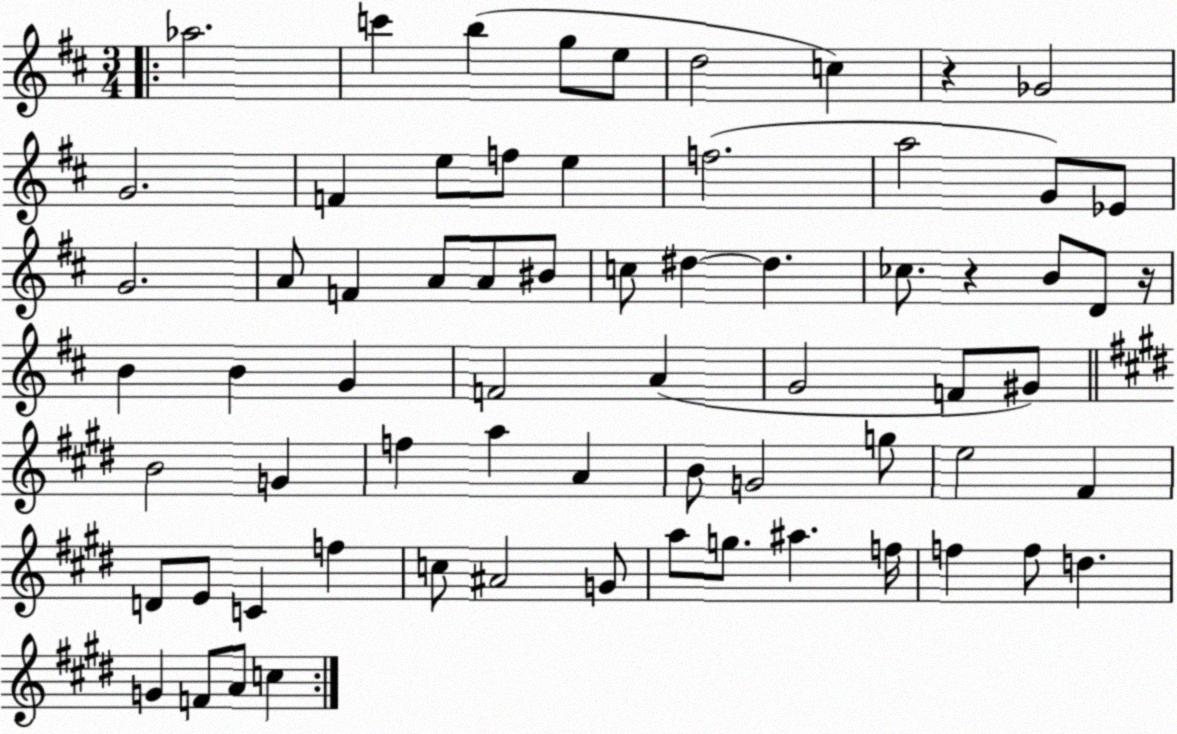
X:1
T:
M:3/4
L:1/8
K:D
|: _a6 | =c'2 (b2 g e | d4 =c2) | z2 _G4 |
G6 | =F2 e =f e2 | (=f6 | a4 G) _E |
G6 | A =F2 A A ^B | =c ^d2- ^d3 | _c3/2 z2 B D z/2 |
B2 B2 G2 | =F4 (A2 | G4 =F ^G) ||
K:E
B4 =G2 | =f2 a2 A2 | B =G4 =g | e4 F2 |
=D E =C2 =f2 | =c ^A4 =G | a =g3/2 ^a3 =f/2 | =f2 =f =d3 |
=G2 =F A =c2 :|